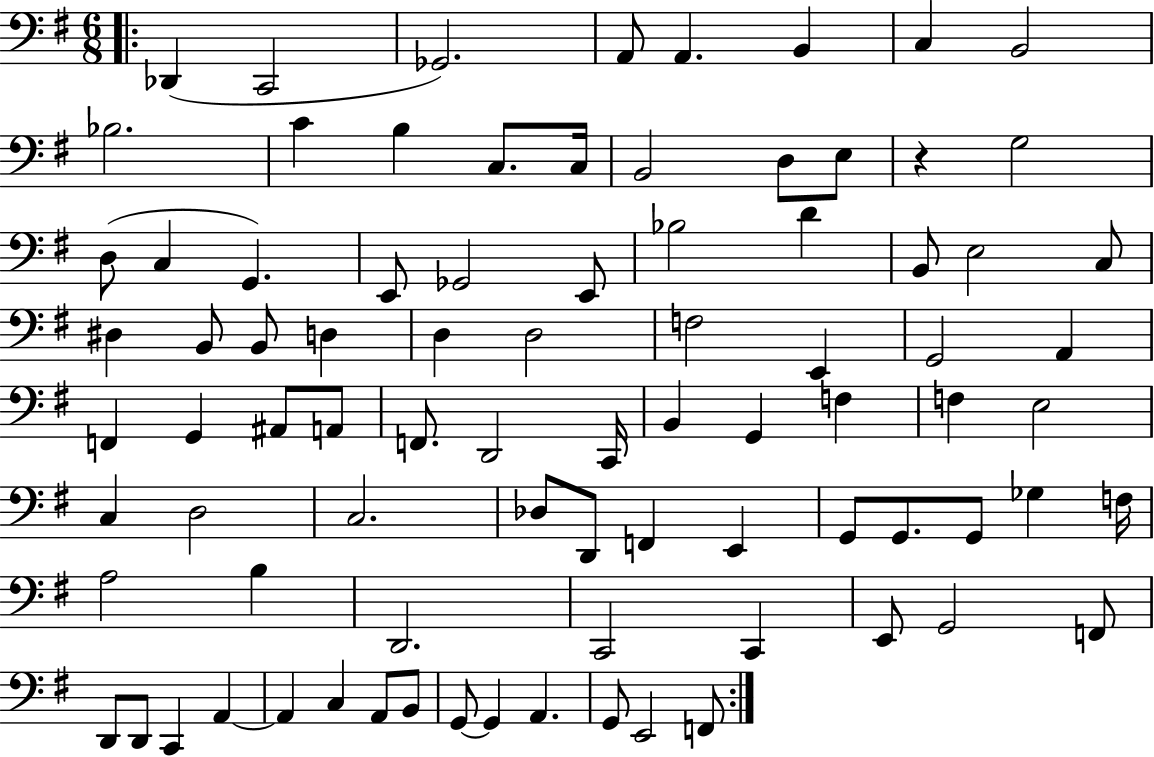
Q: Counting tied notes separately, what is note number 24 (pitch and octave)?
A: Bb3